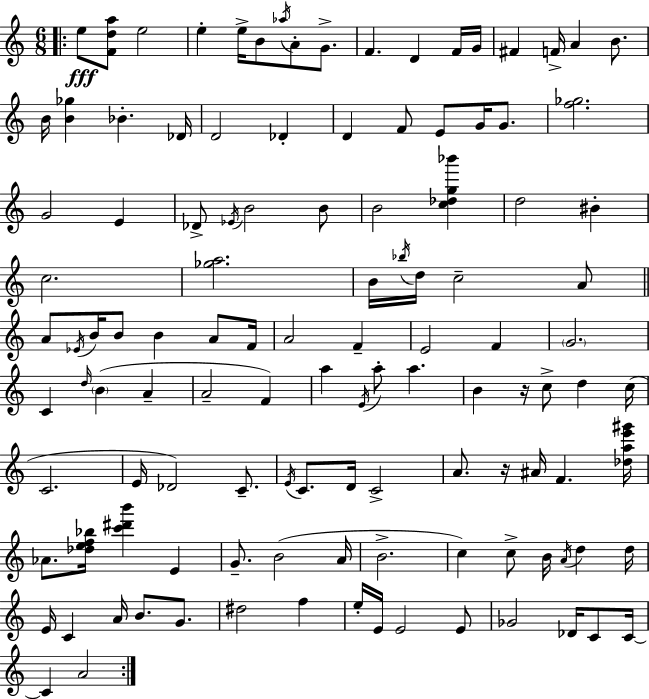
X:1
T:
M:6/8
L:1/8
K:C
|: !fff!e [Fda] e4 | .e2 !accent!e/2 B {/_a/2} .=A !accent!G3/2 | F3 D2 F/2 G/2 | ^F2 !accent!=F/2 A2 B3/2 |
B/2 [B_g]2 ._B3 _D/2 | D4 ._D2 | D2 F E G/2 G3/2 | [f_g]6 |
G4 E2 | !accent!_D {/_E/2} B4 B | B4 [c_dg_b']2 | d4 .^B2 |
c6 | [_ga]6 | B/2 {/_b/2} d/2 !tenuto!c4 A ||
K:C
A {/_E/2} B/2 B B2 A F/2 | A4 !tenuto!F2 | E4 F2 | G6 |
C2 {d/2} (B2 !tenuto!A2 | !tenuto!A4 F2) | a2 {/E/2} .a a3 | B2 z/2 !accent!c d2 (c/2 |
C6 | E/2 _D4) !tenuto!C3/2 | {/E/2} C3/2 D/2 !accent!C4 | A3/2 z/2 ^A/2 F3 [_d=ae'^g']/2 |
_A3/2 [_def_b]/2 [c'^d'=b']2 E2 | !tenuto!G3/2 (B4 A/2 | !accent!B6 | c2) !accent!c B/2 {/A/2} d2 d/2 |
E/2 C2 A/2 B3/2 G3/2 | ^d4 f2 | .e/2 E/2 E4 E | _G4 _D/2 C C/2- |
C2 A4 :|